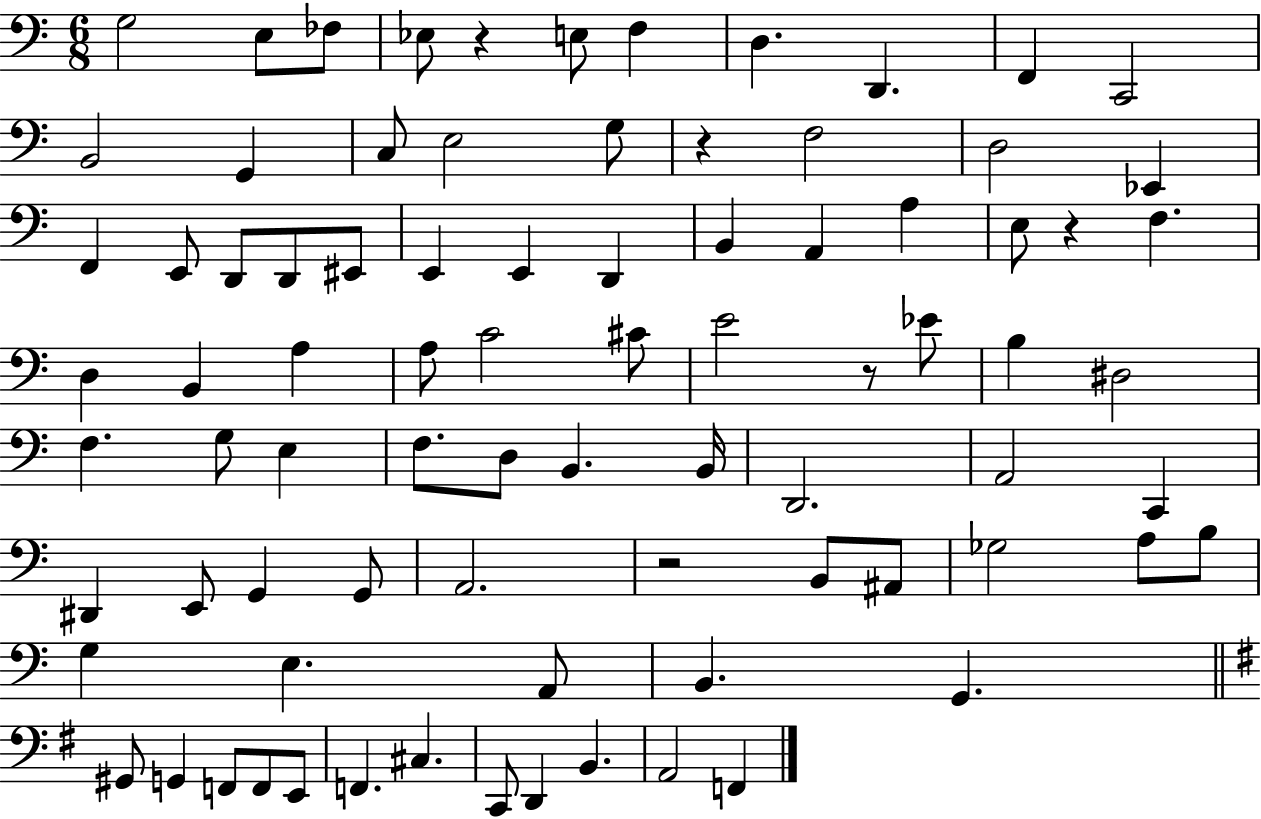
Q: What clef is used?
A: bass